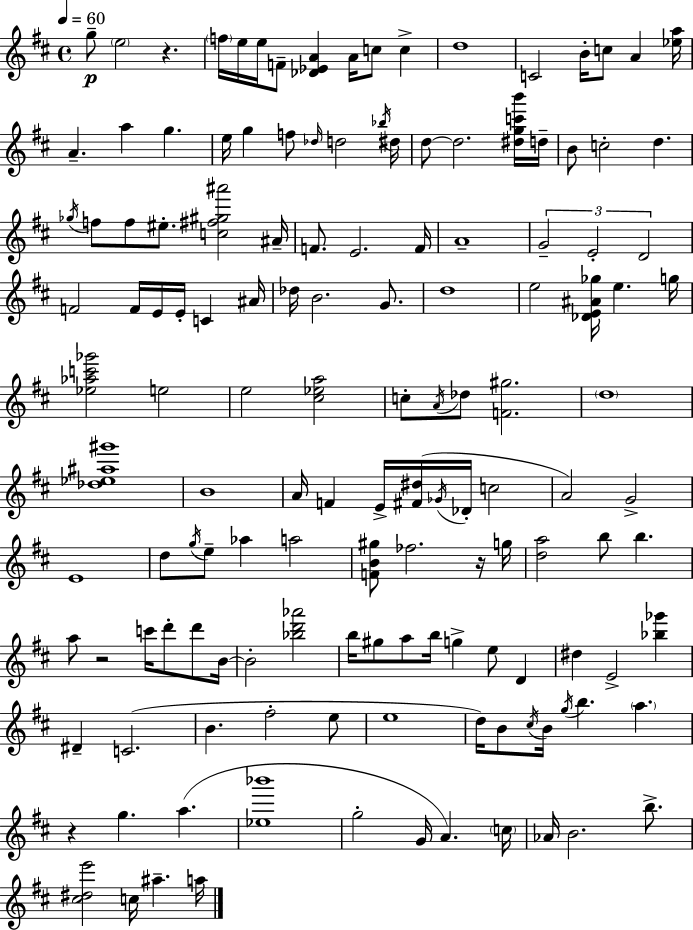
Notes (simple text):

G5/e E5/h R/q. F5/s E5/s E5/s F4/e [Db4,Eb4,A4]/q A4/s C5/e C5/q D5/w C4/h B4/s C5/e A4/q [Eb5,A5]/s A4/q. A5/q G5/q. E5/s G5/q F5/e {Db5/s} D5/h {Bb5/s} D#5/s D5/e D5/h. [D#5,G5,C6,B6]/s D5/s B4/e C5/h D5/q. {Gb5/s} F5/e F5/e E#5/e. [C5,F#5,G#5,A#6]/h A#4/s F4/e. E4/h. F4/s A4/w 3(G4/h E4/h D4/h) F4/h F4/s E4/s E4/s C4/q A#4/s Db5/s B4/h. G4/e. D5/w E5/h [Db4,E4,A#4,Gb5]/s E5/q. G5/s [Eb5,Ab5,C6,Gb6]/h E5/h E5/h [C#5,Eb5,A5]/h C5/e {A4/s} Db5/e [F4,G#5]/h. D5/w [Db5,Eb5,A#5,G#6]/w B4/w A4/s F4/q E4/s [F#4,D#5]/s {Gb4/s} Db4/s C5/h A4/h G4/h E4/w D5/e {G5/s} E5/e Ab5/q A5/h [F4,B4,G#5]/e Fb5/h. R/s G5/s [D5,A5]/h B5/e B5/q. A5/e R/h C6/s D6/e D6/e B4/s B4/h [Bb5,D6,Ab6]/h B5/s G#5/e A5/e B5/s G5/q E5/e D4/q D#5/q E4/h [Bb5,Gb6]/q D#4/q C4/h. B4/q. F#5/h E5/e E5/w D5/s B4/e {C#5/s} B4/s {G5/s} B5/q. A5/q. R/q G5/q. A5/q. [Eb5,Bb6]/w G5/h G4/s A4/q. C5/s Ab4/s B4/h. B5/e. [C#5,D#5,E6]/h C5/s A#5/q. A5/s